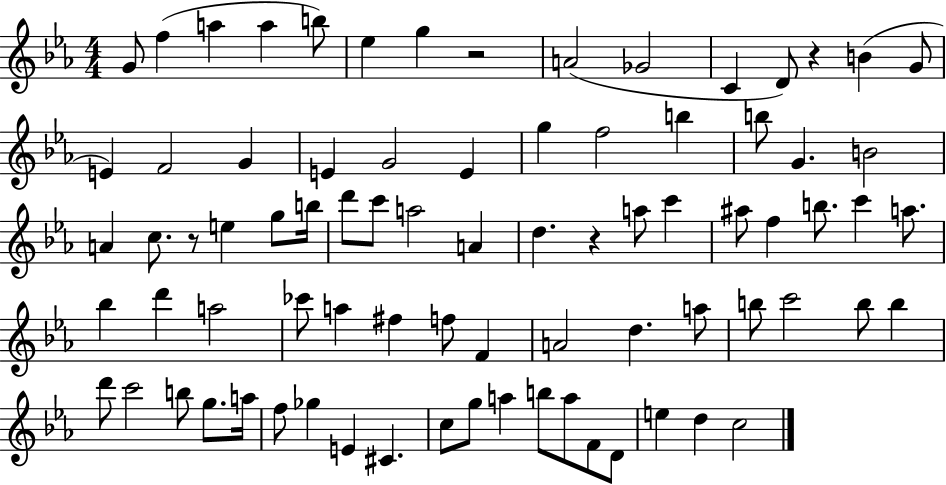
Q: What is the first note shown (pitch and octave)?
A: G4